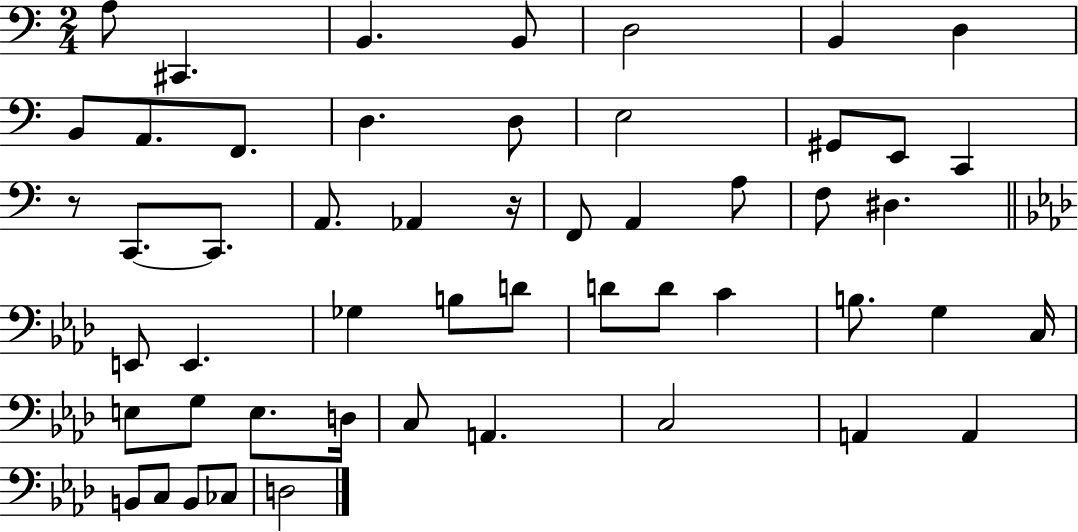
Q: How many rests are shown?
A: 2